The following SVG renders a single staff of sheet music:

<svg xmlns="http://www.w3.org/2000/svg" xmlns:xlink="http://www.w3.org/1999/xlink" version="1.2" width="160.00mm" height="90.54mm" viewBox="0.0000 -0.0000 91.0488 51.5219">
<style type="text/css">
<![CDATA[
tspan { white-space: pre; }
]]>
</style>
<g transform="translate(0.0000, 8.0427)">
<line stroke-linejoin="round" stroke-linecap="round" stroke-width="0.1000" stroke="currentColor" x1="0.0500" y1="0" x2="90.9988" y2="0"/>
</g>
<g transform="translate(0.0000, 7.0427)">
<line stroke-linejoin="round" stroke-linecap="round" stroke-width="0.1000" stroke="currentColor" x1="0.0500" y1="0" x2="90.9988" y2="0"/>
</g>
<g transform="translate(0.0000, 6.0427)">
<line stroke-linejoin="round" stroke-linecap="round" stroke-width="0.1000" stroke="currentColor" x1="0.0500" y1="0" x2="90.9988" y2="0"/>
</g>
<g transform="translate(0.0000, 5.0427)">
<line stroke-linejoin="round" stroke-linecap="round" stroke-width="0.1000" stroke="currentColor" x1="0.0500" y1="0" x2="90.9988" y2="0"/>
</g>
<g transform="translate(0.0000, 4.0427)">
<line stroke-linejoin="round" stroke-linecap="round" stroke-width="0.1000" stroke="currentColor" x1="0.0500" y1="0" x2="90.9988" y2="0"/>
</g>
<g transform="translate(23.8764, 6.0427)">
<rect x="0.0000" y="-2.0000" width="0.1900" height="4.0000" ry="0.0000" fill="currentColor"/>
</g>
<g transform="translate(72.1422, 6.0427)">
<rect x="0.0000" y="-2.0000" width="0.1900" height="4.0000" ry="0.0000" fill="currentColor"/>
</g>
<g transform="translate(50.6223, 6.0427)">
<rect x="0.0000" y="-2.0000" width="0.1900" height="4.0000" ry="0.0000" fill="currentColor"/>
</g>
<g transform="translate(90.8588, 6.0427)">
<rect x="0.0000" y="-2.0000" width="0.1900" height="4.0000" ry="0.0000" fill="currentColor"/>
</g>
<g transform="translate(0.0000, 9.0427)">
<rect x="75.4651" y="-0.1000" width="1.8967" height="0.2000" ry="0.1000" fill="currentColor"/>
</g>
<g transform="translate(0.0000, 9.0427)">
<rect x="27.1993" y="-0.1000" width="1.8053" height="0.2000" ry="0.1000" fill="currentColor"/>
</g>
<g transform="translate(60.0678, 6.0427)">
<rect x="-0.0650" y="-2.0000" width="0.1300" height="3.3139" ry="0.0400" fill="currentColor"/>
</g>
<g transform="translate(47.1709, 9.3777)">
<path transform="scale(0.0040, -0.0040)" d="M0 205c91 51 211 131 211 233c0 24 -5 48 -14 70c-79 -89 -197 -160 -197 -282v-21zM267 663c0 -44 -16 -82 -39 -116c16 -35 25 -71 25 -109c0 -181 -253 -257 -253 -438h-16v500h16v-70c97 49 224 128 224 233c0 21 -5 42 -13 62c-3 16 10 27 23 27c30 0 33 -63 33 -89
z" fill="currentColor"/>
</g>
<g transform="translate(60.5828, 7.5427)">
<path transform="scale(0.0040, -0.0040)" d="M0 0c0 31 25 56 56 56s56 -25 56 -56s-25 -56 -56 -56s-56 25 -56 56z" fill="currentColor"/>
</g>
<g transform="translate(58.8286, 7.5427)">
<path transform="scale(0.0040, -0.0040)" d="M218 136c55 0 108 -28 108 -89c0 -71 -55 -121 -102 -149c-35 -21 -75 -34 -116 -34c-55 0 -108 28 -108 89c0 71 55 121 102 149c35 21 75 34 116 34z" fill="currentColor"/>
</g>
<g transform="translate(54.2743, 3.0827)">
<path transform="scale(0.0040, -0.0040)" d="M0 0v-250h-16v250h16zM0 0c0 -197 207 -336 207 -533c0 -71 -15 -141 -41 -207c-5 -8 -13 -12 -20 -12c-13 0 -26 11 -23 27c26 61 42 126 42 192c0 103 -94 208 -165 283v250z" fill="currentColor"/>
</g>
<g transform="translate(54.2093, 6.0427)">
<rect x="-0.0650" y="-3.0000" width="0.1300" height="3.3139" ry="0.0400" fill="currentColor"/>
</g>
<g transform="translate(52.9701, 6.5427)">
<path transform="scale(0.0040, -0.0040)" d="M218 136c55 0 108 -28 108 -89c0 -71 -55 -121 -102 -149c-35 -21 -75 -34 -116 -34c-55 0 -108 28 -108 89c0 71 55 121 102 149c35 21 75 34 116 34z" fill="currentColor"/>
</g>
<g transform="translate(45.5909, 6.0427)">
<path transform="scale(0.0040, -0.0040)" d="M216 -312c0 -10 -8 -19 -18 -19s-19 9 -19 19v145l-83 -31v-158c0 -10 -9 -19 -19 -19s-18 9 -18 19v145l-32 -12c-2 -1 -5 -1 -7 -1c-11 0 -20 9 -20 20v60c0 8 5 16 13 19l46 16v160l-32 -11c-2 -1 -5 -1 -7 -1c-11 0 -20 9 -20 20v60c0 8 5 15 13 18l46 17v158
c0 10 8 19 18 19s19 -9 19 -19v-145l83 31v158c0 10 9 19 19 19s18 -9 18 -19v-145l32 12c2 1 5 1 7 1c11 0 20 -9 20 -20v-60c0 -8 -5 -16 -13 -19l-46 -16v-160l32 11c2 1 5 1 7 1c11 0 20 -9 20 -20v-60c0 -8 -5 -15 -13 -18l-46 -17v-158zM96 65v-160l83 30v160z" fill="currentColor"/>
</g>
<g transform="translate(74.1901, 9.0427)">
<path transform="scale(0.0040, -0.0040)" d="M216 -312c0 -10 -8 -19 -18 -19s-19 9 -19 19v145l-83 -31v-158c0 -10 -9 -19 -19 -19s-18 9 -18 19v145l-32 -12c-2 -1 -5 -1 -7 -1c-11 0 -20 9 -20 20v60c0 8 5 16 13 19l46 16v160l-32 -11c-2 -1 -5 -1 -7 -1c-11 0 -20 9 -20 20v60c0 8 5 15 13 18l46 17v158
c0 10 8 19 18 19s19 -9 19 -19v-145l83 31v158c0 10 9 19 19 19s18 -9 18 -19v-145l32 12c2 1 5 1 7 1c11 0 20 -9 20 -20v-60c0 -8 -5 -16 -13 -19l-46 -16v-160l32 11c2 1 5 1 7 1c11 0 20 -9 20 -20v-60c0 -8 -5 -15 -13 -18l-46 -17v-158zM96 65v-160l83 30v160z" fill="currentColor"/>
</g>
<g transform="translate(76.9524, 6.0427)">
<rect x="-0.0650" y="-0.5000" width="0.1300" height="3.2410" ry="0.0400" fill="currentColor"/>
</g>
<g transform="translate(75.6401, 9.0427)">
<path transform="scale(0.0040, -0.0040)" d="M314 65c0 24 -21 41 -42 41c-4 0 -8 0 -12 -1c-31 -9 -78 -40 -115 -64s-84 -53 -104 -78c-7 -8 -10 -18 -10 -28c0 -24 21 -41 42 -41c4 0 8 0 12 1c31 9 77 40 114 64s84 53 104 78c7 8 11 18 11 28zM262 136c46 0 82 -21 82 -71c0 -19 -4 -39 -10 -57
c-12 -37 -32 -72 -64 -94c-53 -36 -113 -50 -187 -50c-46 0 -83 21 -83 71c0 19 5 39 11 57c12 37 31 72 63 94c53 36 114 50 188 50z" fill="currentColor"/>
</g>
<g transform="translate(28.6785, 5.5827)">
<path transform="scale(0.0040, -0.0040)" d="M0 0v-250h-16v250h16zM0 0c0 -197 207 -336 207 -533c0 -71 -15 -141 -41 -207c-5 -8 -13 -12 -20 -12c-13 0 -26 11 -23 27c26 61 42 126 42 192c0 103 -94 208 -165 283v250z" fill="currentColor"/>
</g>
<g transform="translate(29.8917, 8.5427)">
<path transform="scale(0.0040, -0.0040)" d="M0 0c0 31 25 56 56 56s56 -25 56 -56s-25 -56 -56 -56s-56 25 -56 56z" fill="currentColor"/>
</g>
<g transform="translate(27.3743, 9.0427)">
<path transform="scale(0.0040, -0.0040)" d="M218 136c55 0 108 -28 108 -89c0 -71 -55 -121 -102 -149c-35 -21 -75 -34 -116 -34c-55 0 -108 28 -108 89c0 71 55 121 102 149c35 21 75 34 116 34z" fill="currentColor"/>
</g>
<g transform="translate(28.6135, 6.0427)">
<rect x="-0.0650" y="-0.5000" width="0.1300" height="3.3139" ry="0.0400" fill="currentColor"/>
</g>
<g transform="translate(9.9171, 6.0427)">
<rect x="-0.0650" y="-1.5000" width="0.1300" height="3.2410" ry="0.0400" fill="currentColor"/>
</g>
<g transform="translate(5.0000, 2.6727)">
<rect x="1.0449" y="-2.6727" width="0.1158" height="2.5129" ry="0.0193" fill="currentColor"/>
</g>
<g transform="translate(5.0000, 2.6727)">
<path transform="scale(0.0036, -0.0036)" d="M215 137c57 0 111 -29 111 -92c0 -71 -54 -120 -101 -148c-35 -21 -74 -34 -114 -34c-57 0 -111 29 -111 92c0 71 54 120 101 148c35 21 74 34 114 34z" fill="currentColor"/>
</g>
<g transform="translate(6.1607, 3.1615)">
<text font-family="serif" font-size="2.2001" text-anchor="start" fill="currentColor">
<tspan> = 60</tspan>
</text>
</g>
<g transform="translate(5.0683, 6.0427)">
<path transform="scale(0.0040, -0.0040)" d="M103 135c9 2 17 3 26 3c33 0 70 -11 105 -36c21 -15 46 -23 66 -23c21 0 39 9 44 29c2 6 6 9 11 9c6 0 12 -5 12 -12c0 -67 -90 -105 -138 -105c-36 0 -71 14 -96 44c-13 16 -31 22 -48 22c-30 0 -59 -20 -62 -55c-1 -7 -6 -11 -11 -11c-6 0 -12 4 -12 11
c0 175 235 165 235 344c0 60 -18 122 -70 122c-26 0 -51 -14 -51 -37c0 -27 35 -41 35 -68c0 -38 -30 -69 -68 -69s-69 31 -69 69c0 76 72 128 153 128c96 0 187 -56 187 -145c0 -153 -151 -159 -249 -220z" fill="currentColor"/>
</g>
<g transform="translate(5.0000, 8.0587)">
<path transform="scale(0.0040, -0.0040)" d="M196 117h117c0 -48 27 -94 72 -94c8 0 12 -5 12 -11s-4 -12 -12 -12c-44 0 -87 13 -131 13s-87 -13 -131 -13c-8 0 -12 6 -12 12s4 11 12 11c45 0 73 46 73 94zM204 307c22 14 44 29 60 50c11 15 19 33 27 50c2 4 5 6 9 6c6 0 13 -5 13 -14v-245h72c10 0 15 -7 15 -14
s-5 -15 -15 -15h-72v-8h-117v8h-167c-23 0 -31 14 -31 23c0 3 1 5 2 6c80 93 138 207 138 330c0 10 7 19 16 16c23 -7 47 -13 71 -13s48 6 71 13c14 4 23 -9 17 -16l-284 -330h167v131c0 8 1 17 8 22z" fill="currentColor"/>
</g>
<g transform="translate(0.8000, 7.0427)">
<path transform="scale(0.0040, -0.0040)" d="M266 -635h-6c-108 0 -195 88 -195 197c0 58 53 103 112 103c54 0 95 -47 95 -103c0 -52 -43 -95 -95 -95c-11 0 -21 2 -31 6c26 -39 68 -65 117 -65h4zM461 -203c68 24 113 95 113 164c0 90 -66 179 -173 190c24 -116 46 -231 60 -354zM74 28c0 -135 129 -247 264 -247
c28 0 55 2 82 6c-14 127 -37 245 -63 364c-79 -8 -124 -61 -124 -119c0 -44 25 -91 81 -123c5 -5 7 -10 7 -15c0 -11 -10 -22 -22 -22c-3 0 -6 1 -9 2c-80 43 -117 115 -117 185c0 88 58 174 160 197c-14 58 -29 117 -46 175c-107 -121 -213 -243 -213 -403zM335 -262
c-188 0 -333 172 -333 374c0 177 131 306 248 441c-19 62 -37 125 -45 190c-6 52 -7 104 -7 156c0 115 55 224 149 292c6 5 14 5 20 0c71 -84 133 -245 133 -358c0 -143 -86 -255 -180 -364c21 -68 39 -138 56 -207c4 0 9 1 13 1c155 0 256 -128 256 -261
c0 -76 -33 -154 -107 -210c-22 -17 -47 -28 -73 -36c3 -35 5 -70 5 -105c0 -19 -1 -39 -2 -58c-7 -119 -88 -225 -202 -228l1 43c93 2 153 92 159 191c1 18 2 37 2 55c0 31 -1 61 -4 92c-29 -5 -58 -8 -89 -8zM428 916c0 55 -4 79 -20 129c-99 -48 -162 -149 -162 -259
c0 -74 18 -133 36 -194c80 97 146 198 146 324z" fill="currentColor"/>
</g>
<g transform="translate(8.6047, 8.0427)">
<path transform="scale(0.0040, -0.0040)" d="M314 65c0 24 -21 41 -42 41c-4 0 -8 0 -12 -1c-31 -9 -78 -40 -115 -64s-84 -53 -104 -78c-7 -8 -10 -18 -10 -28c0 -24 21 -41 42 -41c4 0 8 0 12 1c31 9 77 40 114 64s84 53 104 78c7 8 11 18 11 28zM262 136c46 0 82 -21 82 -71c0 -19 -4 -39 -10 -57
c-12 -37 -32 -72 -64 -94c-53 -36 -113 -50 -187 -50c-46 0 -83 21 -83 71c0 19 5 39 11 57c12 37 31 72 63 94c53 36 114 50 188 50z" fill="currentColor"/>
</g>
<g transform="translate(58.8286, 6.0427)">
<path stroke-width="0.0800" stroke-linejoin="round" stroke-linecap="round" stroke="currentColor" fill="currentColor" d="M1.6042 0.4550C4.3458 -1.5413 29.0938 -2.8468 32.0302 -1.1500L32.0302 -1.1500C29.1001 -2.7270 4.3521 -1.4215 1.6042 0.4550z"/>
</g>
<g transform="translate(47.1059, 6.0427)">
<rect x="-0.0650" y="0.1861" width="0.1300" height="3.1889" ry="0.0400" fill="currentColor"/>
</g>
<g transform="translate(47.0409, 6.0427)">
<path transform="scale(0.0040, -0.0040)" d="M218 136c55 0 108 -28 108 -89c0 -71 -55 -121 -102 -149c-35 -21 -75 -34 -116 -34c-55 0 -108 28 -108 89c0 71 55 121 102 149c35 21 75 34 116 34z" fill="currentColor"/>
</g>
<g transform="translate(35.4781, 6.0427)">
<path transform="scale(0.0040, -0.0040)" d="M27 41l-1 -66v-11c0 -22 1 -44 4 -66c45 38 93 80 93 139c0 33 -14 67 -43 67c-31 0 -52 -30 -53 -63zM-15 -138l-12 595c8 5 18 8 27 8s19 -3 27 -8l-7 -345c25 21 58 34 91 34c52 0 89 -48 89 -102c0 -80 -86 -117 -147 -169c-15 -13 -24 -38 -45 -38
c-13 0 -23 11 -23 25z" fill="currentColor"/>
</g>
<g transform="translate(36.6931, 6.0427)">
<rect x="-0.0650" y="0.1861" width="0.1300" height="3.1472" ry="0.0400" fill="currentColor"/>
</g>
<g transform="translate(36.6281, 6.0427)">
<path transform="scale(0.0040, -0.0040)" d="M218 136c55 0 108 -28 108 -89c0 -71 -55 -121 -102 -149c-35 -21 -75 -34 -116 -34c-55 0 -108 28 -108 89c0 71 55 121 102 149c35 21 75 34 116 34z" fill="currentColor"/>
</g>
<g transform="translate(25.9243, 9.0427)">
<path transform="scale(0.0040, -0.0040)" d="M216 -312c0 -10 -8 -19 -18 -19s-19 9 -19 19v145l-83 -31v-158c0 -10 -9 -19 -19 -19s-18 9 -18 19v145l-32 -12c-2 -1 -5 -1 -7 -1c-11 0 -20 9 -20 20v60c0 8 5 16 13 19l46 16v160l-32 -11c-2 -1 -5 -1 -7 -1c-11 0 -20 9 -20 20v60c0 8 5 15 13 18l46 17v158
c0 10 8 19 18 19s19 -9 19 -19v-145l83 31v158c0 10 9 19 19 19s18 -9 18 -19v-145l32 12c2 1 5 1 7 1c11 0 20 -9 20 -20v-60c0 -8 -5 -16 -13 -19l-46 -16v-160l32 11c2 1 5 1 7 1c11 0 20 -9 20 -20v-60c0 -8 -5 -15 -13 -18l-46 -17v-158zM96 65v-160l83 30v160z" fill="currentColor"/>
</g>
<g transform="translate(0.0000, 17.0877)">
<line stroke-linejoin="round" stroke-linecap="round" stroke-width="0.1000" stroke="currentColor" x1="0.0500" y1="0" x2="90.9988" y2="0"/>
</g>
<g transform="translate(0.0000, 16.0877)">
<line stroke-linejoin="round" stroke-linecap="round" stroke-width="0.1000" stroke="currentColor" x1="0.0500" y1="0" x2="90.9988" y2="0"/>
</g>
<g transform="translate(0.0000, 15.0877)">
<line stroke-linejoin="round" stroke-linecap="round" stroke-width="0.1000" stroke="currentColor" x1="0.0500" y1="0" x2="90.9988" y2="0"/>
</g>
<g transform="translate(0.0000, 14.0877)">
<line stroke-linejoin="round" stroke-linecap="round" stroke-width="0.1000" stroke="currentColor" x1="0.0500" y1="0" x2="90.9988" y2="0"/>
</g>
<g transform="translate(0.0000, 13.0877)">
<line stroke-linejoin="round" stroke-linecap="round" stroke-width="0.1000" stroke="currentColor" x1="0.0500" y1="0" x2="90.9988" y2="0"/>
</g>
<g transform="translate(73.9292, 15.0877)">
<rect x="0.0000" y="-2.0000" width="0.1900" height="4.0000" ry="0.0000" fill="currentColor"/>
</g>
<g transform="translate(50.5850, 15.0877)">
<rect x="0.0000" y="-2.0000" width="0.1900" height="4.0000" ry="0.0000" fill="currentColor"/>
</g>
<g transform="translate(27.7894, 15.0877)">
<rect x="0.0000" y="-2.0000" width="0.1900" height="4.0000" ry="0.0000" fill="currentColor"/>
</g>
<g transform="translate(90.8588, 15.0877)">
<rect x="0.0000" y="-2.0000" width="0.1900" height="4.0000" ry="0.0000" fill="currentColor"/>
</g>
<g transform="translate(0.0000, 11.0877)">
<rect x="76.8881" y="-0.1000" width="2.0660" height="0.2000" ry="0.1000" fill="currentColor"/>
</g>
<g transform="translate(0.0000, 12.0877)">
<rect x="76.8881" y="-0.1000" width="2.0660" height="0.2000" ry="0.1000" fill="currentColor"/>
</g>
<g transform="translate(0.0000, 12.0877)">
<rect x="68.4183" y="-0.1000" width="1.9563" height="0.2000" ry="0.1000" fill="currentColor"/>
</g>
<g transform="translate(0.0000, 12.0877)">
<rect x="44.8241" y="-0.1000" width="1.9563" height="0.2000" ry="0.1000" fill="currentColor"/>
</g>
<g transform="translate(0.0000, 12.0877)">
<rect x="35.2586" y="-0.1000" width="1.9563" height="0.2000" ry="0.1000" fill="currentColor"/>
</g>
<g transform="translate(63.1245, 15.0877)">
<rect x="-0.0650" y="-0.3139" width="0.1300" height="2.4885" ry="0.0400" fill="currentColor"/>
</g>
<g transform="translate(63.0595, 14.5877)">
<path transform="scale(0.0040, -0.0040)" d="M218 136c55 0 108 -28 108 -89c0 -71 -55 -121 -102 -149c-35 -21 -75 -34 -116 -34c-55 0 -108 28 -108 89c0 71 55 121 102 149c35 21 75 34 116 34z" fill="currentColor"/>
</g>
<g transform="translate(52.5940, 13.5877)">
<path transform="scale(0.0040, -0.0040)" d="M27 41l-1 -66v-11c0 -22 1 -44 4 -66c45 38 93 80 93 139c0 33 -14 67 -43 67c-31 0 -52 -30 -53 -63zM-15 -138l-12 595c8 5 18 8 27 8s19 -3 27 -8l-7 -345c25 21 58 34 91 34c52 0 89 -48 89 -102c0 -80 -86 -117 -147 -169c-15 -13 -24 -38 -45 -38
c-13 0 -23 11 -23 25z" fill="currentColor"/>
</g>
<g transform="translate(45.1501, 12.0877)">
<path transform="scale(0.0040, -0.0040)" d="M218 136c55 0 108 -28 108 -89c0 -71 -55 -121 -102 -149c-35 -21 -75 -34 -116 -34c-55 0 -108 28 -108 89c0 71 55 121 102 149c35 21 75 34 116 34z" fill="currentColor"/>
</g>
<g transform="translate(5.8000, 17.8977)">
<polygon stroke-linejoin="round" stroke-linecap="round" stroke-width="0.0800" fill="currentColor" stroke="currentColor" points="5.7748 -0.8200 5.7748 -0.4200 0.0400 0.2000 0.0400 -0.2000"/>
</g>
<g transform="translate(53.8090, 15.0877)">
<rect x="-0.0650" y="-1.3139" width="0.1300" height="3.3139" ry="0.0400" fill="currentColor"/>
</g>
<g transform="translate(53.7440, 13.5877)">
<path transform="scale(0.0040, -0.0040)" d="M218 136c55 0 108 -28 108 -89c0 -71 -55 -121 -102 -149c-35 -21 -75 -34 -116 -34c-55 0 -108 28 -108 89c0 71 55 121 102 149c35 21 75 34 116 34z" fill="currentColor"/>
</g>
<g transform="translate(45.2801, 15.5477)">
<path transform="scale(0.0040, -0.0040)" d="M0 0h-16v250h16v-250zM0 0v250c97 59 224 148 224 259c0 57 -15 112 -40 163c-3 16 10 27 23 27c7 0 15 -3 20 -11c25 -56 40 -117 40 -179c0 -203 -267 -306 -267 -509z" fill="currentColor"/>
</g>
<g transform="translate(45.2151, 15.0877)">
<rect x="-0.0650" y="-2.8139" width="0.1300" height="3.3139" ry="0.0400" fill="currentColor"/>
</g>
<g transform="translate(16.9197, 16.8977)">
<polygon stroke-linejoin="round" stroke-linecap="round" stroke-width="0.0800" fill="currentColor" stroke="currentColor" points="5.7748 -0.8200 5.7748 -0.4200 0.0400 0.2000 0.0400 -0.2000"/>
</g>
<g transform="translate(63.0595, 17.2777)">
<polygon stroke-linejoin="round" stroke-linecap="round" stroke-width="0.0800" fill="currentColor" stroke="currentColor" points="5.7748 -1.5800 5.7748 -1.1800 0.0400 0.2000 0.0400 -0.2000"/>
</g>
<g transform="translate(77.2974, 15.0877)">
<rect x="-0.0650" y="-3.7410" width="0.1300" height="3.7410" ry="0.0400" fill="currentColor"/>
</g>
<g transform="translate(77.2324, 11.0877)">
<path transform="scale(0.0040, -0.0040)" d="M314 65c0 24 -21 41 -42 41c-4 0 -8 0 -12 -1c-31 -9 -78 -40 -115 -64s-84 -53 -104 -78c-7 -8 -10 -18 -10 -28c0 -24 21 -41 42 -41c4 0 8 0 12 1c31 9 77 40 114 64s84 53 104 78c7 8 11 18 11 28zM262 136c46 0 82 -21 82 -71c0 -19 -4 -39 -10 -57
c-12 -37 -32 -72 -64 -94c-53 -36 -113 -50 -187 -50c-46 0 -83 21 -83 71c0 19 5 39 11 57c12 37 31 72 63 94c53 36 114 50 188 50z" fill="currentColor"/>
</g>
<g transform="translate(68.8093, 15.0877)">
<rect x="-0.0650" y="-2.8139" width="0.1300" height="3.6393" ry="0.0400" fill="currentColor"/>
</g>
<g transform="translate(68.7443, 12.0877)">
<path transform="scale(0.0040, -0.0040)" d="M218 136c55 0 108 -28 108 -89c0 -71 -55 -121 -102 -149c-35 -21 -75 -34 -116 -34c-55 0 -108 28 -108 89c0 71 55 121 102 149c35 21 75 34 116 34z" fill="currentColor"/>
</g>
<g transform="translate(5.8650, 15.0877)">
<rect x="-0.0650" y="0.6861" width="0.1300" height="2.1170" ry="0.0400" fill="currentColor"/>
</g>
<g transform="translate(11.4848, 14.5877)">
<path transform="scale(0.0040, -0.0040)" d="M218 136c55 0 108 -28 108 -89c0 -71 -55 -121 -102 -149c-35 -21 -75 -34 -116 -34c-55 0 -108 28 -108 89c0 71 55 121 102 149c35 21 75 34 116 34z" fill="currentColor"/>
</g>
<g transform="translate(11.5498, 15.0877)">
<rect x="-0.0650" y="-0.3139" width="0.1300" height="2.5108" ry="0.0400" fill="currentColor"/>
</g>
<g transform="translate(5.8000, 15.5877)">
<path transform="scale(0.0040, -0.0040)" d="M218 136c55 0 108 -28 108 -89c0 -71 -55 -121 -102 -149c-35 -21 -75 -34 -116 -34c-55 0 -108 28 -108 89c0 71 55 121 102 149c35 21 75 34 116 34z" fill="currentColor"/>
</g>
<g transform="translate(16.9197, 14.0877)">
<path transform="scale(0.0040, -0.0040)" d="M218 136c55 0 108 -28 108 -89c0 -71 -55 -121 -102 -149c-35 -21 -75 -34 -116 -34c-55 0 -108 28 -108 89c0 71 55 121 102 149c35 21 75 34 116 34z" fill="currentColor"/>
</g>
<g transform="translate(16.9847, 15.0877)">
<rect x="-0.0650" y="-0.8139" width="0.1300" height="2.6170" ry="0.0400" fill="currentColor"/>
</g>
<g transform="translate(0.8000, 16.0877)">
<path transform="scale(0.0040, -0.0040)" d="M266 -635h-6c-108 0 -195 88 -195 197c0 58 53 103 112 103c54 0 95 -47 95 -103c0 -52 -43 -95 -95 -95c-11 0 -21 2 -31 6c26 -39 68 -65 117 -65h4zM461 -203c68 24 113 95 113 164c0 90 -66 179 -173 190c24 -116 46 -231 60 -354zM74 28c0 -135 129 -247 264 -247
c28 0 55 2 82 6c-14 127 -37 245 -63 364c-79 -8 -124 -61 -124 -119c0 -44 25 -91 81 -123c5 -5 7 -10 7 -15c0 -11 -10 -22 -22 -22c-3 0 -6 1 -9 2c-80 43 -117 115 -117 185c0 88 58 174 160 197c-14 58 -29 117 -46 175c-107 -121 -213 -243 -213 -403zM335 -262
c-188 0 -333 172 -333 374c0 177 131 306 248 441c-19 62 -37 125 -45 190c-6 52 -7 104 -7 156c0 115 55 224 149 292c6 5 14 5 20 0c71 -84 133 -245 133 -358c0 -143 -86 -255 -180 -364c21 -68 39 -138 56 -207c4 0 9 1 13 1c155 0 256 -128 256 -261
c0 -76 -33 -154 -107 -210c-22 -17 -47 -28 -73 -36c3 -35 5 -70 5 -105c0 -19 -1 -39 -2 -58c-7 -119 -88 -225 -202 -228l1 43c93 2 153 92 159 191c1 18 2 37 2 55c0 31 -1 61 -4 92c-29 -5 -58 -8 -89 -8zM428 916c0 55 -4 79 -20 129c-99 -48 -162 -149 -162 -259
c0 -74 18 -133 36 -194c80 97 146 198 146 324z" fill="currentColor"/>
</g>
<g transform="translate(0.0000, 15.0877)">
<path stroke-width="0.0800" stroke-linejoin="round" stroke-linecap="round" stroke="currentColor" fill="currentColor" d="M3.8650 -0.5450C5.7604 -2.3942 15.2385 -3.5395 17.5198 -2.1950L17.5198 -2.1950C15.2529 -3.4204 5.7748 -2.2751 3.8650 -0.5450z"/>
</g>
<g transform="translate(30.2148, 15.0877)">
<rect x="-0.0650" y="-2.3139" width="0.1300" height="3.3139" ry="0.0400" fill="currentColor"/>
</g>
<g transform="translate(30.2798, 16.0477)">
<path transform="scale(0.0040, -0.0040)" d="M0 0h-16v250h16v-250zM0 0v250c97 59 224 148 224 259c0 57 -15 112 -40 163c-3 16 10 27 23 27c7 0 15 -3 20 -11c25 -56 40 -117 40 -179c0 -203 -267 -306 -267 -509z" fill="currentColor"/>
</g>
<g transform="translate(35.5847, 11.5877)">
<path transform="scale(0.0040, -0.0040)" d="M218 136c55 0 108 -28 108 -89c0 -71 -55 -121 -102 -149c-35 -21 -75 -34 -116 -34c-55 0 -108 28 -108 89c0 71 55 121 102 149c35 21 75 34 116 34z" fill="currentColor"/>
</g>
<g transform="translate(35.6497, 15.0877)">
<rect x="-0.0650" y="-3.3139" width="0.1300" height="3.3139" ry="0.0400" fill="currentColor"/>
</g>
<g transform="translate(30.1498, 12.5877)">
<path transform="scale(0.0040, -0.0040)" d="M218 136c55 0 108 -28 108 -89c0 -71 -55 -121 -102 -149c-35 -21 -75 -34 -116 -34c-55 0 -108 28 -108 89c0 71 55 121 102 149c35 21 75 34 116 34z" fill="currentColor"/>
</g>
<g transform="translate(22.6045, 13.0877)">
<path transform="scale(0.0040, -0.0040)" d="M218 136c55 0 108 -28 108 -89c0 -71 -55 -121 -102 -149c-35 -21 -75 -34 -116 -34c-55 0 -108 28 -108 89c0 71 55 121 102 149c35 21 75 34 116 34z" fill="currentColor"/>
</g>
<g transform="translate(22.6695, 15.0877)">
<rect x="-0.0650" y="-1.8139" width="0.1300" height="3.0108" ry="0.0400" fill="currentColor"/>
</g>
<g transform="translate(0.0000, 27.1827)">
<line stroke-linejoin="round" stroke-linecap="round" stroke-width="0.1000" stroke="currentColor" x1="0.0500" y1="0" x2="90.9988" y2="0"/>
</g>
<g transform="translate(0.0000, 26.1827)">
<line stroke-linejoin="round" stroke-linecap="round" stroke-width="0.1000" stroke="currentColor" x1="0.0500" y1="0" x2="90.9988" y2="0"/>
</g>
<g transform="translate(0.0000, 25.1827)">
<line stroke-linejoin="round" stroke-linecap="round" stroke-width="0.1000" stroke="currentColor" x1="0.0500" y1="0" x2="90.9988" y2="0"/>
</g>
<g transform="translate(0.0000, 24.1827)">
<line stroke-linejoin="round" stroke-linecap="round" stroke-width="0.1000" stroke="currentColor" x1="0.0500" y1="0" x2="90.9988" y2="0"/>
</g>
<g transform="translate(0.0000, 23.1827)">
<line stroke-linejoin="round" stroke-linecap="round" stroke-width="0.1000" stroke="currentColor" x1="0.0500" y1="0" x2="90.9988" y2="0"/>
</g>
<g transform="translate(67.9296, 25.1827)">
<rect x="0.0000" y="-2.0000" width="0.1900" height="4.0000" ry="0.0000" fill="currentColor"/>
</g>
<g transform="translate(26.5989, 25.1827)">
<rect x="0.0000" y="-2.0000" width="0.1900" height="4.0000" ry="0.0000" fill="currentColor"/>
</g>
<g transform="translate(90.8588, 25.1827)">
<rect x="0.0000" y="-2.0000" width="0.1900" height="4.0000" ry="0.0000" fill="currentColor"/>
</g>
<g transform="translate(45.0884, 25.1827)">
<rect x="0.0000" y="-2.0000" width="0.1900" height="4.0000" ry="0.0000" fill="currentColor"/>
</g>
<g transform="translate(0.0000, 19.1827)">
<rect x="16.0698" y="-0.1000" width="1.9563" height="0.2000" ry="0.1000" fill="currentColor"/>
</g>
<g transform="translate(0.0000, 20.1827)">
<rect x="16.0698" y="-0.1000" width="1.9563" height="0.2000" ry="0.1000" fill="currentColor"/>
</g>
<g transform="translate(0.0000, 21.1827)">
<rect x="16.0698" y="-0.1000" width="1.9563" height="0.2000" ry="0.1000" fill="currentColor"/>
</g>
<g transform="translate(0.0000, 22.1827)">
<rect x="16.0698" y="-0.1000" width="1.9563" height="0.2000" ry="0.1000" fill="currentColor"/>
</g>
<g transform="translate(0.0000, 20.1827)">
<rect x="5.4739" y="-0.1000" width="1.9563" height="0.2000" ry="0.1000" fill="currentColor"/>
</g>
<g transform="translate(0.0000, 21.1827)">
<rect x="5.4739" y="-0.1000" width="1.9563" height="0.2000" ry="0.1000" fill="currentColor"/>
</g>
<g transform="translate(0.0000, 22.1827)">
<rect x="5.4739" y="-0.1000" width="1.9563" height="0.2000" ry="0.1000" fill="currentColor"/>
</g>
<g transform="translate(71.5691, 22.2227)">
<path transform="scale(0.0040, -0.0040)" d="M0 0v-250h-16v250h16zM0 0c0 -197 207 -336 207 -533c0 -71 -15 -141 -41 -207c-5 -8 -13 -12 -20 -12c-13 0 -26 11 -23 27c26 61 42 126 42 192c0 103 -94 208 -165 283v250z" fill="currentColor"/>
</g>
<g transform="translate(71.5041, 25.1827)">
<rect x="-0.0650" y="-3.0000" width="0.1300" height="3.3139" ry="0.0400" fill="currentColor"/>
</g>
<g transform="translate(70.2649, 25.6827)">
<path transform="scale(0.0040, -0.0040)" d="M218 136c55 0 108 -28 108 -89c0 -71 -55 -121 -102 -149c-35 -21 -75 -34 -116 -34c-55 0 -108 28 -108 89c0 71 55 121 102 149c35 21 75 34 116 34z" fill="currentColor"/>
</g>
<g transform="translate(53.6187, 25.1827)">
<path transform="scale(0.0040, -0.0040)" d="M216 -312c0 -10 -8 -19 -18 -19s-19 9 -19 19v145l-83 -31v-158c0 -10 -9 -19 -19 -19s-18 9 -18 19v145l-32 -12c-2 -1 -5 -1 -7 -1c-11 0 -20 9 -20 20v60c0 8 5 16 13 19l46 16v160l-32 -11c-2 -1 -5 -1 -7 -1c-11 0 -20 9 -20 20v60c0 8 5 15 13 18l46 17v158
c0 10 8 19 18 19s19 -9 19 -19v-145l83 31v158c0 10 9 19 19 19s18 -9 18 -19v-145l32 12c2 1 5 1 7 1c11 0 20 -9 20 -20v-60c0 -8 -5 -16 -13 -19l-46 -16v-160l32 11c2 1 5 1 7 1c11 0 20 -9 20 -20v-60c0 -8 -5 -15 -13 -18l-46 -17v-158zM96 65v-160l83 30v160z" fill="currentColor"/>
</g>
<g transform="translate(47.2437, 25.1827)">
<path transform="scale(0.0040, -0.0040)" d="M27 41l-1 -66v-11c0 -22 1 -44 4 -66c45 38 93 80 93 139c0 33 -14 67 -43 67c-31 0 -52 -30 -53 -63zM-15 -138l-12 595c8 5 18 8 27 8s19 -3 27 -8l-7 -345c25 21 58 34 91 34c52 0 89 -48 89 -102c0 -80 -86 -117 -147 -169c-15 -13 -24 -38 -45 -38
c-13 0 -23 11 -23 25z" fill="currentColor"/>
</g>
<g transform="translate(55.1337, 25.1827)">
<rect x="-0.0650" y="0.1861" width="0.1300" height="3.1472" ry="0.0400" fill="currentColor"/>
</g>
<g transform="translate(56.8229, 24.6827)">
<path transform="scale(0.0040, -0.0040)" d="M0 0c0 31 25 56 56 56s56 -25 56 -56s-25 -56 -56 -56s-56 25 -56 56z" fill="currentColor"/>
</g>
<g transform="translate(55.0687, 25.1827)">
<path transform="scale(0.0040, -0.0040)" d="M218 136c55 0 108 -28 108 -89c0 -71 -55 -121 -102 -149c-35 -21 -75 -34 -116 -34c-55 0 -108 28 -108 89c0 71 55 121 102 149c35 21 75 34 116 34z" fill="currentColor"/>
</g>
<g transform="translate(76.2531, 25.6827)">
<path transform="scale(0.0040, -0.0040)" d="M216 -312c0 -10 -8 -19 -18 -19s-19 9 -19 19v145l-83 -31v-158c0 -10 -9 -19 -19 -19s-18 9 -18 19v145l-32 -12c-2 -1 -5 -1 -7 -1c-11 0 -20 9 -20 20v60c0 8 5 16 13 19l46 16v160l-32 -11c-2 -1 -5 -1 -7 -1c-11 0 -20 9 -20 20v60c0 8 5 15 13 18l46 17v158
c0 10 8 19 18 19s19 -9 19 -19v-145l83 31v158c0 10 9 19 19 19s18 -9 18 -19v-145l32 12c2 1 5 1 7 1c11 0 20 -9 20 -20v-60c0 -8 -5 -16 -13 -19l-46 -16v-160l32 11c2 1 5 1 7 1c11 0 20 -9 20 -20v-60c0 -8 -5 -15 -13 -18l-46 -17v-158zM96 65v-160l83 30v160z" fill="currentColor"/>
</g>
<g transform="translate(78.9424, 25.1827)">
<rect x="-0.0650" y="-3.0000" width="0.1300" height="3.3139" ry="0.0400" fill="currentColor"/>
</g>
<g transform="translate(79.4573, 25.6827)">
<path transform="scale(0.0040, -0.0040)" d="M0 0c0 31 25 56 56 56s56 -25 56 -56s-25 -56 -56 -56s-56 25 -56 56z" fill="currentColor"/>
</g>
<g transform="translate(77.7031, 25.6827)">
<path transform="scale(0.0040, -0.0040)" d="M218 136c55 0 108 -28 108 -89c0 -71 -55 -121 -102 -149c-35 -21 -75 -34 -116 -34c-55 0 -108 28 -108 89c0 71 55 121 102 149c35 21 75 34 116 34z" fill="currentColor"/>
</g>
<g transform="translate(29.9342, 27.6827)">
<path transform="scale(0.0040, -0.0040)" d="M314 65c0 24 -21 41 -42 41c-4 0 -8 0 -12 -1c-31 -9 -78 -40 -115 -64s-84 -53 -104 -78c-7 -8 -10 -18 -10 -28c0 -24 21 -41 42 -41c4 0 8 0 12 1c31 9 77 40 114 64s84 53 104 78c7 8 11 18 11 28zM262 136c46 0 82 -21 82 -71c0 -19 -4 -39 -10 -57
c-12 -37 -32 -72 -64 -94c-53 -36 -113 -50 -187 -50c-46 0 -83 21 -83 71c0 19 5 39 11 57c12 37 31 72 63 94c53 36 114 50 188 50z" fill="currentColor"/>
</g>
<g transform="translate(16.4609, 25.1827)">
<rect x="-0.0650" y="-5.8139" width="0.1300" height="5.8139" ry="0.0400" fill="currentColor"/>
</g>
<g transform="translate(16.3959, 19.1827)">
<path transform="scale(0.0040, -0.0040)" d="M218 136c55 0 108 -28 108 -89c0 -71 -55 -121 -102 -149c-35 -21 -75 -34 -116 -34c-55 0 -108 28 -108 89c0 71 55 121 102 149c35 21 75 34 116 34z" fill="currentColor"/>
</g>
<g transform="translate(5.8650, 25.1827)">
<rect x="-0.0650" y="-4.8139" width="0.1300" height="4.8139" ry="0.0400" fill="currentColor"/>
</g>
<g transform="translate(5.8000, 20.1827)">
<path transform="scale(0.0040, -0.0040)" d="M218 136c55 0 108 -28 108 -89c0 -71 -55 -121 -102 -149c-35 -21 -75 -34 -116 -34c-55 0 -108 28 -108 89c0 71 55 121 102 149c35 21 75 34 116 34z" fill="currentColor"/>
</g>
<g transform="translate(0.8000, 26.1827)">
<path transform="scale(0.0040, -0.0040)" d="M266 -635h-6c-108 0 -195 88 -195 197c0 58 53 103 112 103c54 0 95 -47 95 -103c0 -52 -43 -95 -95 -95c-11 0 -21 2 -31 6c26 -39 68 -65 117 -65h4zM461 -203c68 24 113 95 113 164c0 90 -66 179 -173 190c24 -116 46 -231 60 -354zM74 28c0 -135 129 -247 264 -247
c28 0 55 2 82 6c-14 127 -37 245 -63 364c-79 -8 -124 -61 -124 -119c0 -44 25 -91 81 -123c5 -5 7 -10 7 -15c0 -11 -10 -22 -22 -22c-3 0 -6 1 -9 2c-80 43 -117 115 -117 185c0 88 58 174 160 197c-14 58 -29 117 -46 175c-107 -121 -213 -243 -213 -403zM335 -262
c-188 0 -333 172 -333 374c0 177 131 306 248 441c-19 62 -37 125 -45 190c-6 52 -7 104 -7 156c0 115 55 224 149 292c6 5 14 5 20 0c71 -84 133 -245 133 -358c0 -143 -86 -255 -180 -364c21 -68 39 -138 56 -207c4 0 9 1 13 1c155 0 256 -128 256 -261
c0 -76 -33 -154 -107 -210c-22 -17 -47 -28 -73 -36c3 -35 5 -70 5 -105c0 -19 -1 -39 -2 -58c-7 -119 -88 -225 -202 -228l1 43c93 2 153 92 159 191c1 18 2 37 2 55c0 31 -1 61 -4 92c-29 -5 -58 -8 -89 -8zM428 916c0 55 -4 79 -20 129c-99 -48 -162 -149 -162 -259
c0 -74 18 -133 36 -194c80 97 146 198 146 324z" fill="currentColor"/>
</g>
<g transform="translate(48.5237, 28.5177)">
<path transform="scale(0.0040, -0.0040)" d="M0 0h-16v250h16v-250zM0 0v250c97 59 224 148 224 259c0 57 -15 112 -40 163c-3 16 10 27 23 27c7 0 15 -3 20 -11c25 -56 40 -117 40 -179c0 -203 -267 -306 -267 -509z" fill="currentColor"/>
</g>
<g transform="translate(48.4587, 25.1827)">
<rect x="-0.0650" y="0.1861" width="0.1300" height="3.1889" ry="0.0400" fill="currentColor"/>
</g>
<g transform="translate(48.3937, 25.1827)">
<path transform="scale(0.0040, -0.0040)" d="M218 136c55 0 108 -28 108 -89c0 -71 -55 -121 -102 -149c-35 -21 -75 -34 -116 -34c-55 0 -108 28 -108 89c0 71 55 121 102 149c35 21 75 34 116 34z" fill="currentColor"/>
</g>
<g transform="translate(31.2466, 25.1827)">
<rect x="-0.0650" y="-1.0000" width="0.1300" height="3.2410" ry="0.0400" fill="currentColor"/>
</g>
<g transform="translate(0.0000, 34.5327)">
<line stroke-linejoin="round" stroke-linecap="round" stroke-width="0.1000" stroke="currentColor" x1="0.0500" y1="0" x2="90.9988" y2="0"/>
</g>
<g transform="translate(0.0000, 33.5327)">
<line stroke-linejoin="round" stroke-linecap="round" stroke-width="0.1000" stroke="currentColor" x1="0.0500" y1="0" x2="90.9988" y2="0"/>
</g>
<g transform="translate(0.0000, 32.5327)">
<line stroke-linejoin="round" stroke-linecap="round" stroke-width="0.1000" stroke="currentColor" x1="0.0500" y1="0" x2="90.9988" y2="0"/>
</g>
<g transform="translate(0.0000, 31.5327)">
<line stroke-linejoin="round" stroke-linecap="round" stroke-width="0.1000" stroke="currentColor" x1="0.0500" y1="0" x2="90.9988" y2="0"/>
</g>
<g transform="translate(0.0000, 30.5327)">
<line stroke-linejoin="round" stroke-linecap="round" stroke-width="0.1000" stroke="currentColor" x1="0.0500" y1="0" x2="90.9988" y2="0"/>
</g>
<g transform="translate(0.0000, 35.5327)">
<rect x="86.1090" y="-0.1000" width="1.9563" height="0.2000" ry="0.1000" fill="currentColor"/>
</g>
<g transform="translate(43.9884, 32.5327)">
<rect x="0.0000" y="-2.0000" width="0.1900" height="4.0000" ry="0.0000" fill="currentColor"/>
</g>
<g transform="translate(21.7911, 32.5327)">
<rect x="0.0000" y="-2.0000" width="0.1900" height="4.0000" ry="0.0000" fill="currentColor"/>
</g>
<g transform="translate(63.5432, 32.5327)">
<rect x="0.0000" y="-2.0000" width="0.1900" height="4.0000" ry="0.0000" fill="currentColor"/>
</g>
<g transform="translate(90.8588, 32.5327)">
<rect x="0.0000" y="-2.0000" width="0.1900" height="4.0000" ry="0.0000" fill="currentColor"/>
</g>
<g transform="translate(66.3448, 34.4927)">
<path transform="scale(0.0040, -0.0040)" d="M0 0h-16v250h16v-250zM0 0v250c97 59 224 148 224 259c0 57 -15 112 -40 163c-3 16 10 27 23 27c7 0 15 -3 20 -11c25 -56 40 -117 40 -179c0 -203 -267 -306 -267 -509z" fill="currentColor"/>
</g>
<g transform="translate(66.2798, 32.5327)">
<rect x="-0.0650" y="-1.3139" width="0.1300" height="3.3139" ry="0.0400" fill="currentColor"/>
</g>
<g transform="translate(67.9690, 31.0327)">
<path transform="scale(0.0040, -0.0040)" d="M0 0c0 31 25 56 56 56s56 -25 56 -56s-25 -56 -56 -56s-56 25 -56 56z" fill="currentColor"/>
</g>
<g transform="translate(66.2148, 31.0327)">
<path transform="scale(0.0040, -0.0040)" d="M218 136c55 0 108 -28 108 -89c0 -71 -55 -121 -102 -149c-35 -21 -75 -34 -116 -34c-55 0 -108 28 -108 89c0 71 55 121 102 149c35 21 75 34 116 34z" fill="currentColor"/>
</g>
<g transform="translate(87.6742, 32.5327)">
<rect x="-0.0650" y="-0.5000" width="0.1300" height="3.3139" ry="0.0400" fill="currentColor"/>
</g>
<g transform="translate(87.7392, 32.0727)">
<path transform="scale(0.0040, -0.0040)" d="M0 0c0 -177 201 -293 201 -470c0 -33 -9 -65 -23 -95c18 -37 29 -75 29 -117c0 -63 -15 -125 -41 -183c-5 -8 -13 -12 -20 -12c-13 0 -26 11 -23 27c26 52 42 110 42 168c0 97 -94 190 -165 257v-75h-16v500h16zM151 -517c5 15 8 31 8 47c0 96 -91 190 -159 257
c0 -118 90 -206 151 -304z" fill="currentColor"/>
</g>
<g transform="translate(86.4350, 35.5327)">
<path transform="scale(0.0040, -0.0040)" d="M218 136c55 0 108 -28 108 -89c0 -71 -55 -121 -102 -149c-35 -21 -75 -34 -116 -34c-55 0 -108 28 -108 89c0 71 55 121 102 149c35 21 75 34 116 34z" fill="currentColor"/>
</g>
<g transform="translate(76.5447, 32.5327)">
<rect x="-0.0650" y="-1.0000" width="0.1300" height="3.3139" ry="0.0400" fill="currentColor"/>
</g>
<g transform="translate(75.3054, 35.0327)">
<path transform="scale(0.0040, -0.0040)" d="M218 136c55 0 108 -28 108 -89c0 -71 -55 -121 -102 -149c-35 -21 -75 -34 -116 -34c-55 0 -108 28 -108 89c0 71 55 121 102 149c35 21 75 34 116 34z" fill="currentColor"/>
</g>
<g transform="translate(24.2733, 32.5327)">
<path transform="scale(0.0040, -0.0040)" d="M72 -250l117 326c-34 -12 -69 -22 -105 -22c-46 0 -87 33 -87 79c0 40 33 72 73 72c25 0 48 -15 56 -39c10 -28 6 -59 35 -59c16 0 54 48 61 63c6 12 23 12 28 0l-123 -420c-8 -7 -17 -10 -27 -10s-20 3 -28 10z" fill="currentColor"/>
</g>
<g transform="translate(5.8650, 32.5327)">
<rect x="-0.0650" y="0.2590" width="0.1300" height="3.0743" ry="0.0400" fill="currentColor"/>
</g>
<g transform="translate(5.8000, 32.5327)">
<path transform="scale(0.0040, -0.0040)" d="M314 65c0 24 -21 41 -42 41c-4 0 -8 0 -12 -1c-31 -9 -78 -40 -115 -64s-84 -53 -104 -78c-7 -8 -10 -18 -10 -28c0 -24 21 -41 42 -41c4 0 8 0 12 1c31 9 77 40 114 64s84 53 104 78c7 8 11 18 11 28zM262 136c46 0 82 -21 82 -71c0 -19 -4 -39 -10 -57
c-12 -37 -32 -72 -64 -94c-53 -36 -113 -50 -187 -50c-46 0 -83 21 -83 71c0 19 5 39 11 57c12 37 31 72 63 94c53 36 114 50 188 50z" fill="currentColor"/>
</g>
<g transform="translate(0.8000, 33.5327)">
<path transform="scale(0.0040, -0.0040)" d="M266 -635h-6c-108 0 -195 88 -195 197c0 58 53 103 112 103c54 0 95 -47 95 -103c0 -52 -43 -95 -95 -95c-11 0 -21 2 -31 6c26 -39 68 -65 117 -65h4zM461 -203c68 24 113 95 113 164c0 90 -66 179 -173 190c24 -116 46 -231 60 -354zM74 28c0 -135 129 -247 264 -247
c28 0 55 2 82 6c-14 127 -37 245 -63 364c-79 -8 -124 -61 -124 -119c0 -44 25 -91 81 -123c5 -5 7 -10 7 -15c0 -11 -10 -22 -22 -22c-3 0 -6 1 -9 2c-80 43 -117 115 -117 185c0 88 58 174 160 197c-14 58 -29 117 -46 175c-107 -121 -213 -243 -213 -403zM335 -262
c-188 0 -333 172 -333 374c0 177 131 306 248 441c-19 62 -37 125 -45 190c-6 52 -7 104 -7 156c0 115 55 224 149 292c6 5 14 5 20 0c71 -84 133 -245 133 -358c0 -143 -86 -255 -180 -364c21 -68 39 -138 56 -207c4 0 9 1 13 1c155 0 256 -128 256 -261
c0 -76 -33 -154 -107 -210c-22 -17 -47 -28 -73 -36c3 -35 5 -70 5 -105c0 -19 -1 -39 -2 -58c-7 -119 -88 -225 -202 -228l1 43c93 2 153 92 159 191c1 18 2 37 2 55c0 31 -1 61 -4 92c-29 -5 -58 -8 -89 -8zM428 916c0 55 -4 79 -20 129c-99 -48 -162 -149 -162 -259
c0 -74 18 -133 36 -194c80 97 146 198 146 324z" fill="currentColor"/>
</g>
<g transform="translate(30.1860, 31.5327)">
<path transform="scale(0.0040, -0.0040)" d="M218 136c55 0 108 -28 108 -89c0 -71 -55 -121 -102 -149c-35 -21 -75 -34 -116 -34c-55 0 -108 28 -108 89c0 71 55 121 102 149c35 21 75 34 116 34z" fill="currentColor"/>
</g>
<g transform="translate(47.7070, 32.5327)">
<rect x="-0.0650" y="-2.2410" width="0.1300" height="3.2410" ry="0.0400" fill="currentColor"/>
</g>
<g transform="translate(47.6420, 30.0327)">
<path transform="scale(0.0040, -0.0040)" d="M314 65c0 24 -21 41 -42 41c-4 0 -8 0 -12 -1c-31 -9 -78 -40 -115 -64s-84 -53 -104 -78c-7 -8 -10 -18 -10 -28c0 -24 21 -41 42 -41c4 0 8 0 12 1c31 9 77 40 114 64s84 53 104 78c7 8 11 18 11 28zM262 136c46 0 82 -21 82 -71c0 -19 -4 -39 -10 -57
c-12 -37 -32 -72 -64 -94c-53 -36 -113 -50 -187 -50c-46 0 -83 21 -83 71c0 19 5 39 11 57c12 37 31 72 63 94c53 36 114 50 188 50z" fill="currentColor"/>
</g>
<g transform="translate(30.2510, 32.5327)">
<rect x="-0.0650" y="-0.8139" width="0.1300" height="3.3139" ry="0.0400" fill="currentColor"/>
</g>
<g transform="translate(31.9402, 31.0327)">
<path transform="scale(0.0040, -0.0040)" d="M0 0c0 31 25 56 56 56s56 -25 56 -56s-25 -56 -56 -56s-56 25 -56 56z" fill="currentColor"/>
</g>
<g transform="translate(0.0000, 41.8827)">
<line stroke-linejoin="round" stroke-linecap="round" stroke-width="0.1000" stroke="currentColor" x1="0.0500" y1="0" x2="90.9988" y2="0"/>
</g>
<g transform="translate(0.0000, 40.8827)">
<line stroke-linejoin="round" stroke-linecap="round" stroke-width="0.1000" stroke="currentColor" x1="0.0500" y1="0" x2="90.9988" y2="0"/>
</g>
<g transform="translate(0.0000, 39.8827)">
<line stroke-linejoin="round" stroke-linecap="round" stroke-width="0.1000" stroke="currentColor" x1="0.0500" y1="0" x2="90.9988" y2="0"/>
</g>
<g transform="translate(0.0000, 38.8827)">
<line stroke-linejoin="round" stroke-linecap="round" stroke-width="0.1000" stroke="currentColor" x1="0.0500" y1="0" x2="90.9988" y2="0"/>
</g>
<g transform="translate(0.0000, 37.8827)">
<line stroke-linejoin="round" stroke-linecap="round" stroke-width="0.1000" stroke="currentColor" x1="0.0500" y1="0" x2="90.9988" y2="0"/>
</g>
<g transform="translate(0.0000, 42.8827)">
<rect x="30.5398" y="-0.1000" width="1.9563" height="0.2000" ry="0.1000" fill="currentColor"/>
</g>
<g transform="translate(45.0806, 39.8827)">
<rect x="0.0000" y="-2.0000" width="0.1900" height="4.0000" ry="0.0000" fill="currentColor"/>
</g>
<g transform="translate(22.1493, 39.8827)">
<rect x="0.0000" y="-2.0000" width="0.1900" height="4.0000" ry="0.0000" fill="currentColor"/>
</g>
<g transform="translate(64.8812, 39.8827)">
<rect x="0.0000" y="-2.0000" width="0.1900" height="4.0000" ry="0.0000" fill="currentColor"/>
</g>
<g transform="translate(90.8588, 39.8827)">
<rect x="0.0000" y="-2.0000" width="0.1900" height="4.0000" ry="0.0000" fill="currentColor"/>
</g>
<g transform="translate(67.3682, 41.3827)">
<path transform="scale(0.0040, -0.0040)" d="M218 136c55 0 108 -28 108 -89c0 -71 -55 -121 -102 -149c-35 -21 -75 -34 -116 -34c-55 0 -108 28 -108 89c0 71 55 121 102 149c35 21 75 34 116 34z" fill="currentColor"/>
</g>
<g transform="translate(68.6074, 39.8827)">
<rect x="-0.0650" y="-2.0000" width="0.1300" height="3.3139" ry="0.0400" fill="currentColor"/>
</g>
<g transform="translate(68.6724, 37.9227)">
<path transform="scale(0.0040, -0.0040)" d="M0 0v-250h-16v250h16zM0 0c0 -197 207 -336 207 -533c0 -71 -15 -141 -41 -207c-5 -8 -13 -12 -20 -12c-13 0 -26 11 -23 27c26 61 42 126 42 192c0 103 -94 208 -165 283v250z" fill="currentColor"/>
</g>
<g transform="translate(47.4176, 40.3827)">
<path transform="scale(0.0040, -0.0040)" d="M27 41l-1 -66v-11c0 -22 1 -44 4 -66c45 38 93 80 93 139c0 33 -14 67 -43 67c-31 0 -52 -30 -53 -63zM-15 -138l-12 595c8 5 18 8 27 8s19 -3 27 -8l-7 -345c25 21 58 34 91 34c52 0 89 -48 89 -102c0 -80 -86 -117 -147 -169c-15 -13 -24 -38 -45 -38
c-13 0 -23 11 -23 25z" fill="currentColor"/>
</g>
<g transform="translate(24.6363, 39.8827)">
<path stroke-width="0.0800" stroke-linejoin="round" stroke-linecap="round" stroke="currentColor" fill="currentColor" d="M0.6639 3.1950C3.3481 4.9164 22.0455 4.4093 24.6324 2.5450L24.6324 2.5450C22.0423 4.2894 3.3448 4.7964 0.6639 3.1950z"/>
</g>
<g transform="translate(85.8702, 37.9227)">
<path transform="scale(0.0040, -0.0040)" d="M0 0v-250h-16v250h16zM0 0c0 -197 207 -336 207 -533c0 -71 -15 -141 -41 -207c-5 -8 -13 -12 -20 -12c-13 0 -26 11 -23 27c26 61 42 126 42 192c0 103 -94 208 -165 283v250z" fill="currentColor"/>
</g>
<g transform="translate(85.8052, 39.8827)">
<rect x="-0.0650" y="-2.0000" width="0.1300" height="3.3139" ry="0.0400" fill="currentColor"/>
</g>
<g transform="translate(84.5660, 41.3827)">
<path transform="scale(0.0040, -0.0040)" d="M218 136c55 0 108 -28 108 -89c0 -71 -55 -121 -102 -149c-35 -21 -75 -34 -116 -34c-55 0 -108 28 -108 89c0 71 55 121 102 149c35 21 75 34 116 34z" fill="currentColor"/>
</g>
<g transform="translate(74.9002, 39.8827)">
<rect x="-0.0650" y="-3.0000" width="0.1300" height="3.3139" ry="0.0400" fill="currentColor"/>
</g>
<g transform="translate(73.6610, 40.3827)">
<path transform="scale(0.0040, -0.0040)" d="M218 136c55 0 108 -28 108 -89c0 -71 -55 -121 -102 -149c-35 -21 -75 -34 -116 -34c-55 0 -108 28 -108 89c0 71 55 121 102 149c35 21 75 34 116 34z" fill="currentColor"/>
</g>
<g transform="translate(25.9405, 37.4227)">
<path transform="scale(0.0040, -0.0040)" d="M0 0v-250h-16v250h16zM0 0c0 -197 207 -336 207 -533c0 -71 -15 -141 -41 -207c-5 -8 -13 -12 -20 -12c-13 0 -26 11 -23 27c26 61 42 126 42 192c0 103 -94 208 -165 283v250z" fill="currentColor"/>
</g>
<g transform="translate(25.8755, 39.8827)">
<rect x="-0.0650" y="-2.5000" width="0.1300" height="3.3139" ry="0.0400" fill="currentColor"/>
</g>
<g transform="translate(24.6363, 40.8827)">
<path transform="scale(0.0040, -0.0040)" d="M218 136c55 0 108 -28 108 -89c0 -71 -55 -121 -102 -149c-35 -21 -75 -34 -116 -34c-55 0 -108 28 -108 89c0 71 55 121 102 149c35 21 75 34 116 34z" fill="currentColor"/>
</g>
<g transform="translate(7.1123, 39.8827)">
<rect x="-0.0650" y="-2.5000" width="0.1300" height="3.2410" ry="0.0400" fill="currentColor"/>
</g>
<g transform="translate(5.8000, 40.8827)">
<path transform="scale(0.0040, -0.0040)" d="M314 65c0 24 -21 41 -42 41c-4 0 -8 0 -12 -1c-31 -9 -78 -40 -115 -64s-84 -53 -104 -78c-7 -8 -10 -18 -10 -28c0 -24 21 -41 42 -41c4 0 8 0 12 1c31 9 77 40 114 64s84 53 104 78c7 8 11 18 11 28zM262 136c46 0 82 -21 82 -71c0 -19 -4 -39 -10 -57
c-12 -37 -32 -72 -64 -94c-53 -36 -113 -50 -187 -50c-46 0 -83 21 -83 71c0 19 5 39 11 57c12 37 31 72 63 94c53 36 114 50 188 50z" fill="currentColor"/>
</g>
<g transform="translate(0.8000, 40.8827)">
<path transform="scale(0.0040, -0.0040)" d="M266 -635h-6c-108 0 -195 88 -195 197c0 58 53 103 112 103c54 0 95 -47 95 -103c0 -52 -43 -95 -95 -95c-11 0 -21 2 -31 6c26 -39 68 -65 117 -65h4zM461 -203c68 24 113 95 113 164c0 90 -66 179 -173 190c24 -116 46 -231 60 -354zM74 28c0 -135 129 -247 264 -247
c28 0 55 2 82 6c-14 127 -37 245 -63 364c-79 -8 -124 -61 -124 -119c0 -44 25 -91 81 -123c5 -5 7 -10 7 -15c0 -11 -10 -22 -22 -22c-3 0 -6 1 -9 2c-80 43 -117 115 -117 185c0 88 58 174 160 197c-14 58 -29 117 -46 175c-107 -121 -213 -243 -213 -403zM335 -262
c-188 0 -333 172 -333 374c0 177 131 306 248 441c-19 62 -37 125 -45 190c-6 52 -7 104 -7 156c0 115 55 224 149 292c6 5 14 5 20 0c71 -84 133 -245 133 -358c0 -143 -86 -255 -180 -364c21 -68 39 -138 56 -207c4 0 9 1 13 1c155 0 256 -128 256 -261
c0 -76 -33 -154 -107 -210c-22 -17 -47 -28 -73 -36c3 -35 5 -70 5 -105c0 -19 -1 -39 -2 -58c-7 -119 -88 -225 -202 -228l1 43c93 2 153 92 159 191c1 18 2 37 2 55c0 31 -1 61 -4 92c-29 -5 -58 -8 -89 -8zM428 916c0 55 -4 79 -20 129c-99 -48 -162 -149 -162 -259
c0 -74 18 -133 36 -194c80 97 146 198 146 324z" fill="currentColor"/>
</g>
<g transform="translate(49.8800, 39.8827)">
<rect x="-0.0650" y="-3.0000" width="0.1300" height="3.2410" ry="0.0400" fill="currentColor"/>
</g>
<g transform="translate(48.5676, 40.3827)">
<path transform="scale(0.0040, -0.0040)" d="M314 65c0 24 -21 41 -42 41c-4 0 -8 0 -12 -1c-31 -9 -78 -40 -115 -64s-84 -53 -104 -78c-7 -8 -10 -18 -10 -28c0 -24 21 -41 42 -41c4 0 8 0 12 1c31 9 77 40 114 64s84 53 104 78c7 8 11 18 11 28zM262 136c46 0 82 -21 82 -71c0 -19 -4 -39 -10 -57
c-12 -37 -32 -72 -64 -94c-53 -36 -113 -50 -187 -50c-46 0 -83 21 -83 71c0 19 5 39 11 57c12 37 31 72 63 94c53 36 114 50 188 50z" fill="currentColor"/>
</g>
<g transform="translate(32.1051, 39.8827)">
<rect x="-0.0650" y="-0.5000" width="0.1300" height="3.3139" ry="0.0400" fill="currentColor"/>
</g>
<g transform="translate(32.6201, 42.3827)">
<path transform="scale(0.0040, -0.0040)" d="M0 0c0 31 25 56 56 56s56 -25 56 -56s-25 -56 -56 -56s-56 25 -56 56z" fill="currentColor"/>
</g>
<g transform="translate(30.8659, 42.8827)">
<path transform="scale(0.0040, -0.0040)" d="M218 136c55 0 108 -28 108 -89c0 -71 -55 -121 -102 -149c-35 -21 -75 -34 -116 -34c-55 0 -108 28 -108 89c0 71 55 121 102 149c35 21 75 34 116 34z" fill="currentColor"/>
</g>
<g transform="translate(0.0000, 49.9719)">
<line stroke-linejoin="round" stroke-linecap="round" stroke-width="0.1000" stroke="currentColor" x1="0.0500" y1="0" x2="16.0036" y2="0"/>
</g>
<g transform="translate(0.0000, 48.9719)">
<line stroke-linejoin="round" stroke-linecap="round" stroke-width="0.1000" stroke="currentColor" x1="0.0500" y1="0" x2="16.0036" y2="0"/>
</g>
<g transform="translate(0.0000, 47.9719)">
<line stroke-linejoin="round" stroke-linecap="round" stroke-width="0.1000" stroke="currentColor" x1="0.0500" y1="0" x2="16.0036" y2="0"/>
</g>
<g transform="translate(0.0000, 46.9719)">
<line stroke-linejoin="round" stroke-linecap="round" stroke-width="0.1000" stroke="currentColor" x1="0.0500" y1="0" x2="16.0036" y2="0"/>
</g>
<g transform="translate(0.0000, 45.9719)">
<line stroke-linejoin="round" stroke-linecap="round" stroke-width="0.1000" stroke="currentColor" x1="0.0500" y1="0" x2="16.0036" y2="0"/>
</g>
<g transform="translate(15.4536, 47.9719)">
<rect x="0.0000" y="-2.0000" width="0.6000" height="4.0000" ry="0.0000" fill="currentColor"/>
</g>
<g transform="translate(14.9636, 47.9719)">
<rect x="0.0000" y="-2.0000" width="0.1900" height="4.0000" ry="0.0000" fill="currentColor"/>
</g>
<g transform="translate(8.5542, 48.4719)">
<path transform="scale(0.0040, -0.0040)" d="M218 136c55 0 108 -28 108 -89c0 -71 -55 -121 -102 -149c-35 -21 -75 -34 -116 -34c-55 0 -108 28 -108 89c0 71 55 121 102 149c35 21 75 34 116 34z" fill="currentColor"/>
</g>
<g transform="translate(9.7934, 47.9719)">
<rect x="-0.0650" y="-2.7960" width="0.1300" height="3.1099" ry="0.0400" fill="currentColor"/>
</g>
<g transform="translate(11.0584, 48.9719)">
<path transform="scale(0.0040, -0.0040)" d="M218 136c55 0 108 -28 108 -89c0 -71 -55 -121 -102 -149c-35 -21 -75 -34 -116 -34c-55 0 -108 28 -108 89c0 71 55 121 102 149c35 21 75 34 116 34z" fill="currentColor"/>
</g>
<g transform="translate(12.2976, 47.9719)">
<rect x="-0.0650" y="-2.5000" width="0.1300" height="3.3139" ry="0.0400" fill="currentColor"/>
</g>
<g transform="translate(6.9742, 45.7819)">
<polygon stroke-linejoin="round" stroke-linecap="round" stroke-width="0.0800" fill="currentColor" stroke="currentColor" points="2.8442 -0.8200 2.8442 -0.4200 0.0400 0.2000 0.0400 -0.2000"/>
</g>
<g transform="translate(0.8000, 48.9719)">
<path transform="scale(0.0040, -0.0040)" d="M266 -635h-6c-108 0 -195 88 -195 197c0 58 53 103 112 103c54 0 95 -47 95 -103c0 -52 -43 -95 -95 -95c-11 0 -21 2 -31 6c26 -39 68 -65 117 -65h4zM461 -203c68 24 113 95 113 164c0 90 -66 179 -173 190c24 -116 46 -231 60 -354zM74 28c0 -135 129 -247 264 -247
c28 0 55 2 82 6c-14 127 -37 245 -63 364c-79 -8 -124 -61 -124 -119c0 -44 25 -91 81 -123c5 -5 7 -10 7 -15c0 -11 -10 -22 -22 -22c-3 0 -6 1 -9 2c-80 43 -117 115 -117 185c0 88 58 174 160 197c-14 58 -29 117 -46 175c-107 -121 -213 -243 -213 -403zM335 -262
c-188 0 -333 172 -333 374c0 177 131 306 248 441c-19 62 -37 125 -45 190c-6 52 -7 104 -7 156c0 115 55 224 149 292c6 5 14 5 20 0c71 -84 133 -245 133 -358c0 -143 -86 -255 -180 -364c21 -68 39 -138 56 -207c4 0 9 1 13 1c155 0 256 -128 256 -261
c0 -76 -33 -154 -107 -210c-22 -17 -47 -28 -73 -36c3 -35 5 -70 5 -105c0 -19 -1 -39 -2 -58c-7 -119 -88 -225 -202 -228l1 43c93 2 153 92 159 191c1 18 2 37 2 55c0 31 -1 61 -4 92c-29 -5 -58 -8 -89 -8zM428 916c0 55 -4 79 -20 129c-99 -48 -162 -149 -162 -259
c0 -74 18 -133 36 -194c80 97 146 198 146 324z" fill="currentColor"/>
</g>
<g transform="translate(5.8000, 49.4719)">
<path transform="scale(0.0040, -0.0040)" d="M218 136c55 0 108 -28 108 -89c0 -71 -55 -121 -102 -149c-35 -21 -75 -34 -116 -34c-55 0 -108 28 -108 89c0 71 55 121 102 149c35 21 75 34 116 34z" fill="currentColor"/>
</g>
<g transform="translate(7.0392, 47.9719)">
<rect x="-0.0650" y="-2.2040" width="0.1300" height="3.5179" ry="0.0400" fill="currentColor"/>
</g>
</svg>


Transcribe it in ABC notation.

X:1
T:
M:2/4
L:1/8
Q:1/4=60
K:C
E4 | ^C3/2 _B2 ^B/2 | A (F3 | ^C4 |
A c d) f | g b2 a | _e2 c a | c'4 |
e'2 g'2 | D4 | _B ^B3 | A ^A3 |
B4 | z d3 | g4 | e3/2 D2 C/2 |
G4 | (G C3 | _A4) | F A2 F |
F A G2 |]